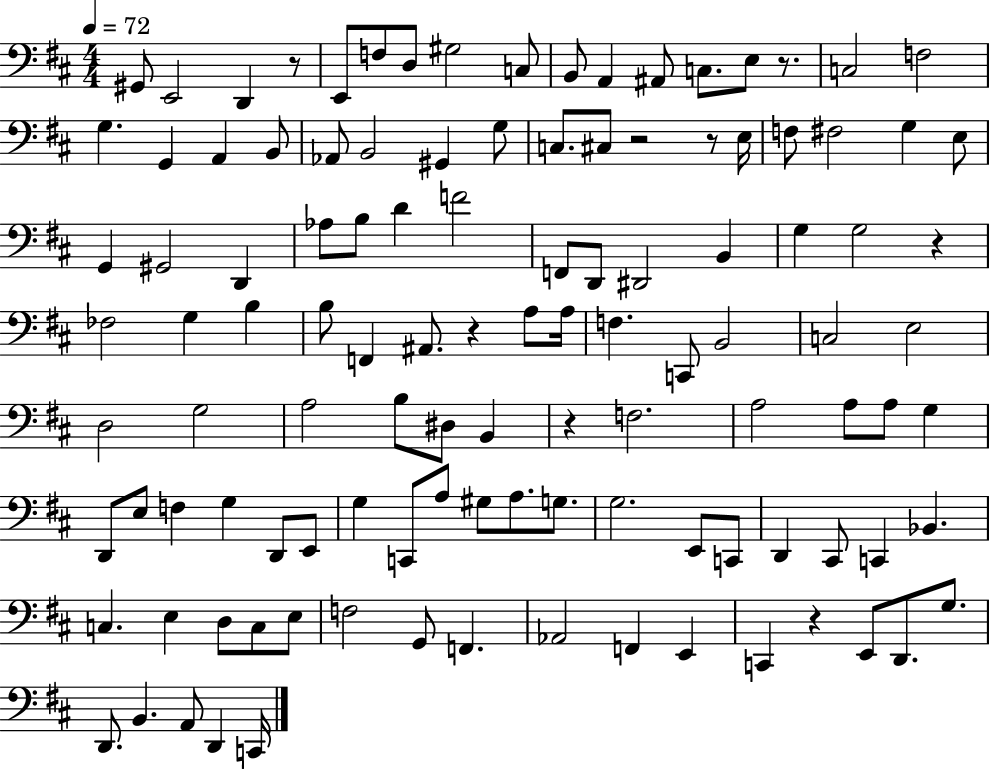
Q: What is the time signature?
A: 4/4